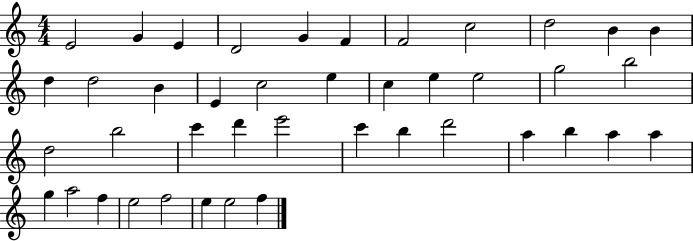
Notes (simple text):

E4/h G4/q E4/q D4/h G4/q F4/q F4/h C5/h D5/h B4/q B4/q D5/q D5/h B4/q E4/q C5/h E5/q C5/q E5/q E5/h G5/h B5/h D5/h B5/h C6/q D6/q E6/h C6/q B5/q D6/h A5/q B5/q A5/q A5/q G5/q A5/h F5/q E5/h F5/h E5/q E5/h F5/q